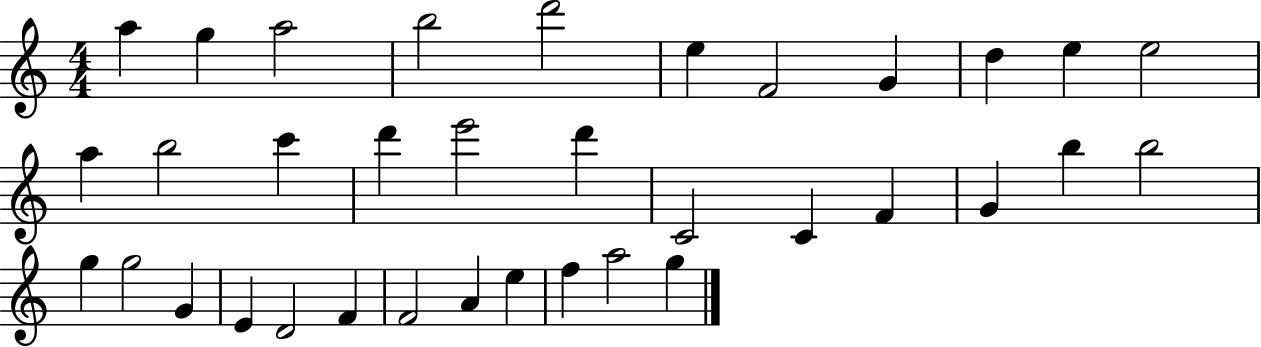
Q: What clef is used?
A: treble